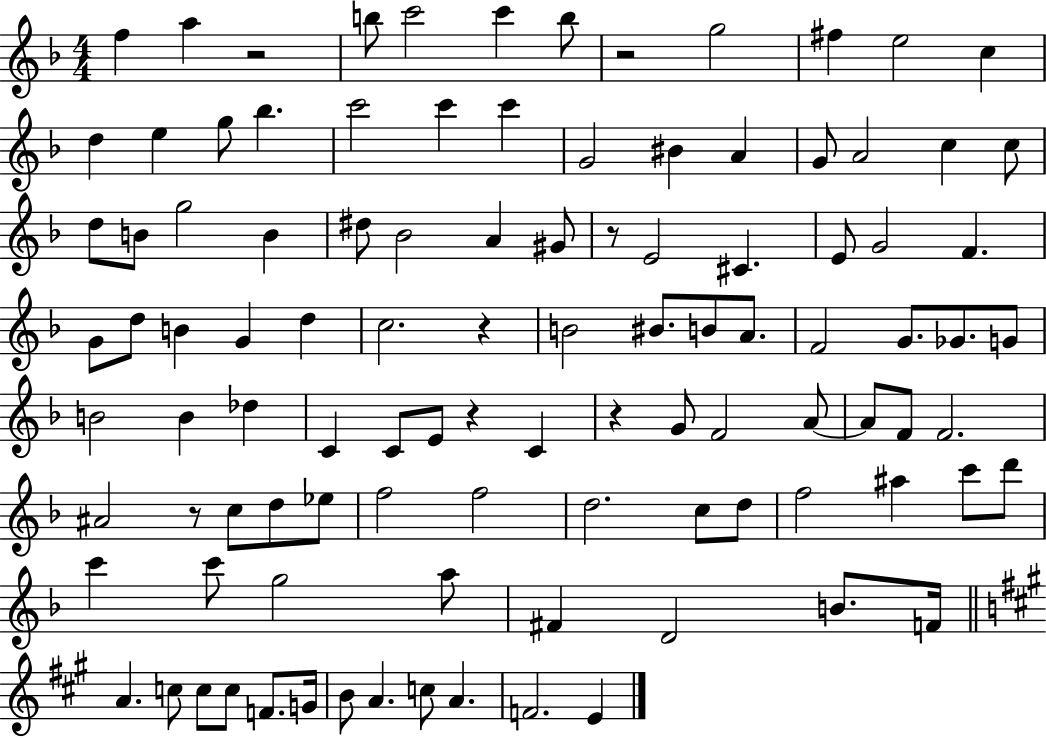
F5/q A5/q R/h B5/e C6/h C6/q B5/e R/h G5/h F#5/q E5/h C5/q D5/q E5/q G5/e Bb5/q. C6/h C6/q C6/q G4/h B#4/q A4/q G4/e A4/h C5/q C5/e D5/e B4/e G5/h B4/q D#5/e Bb4/h A4/q G#4/e R/e E4/h C#4/q. E4/e G4/h F4/q. G4/e D5/e B4/q G4/q D5/q C5/h. R/q B4/h B#4/e. B4/e A4/e. F4/h G4/e. Gb4/e. G4/e B4/h B4/q Db5/q C4/q C4/e E4/e R/q C4/q R/q G4/e F4/h A4/e A4/e F4/e F4/h. A#4/h R/e C5/e D5/e Eb5/e F5/h F5/h D5/h. C5/e D5/e F5/h A#5/q C6/e D6/e C6/q C6/e G5/h A5/e F#4/q D4/h B4/e. F4/s A4/q. C5/e C5/e C5/e F4/e. G4/s B4/e A4/q. C5/e A4/q. F4/h. E4/q